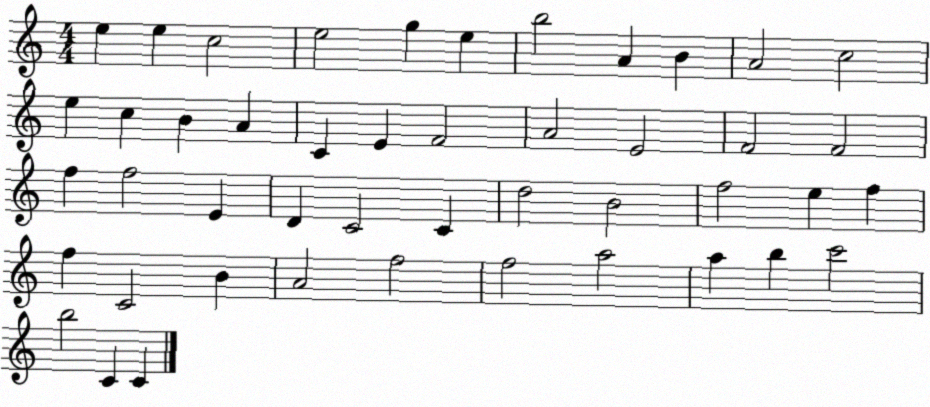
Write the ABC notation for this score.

X:1
T:
M:4/4
L:1/8
K:C
e2 e2 c4 | e4 g2 e2 | b4 A2 B2 | A4 c4 |
e2 c2 B2 A2 | C2 E2 F4 | A4 E4 | F4 F4 |
f2 f4 E2 | D2 C4 C2 | d4 B4 | f4 e2 f2 |
f2 C4 B2 | A4 f4 | f4 a4 | a2 b2 c'4 |
b4 C2 C2 |]